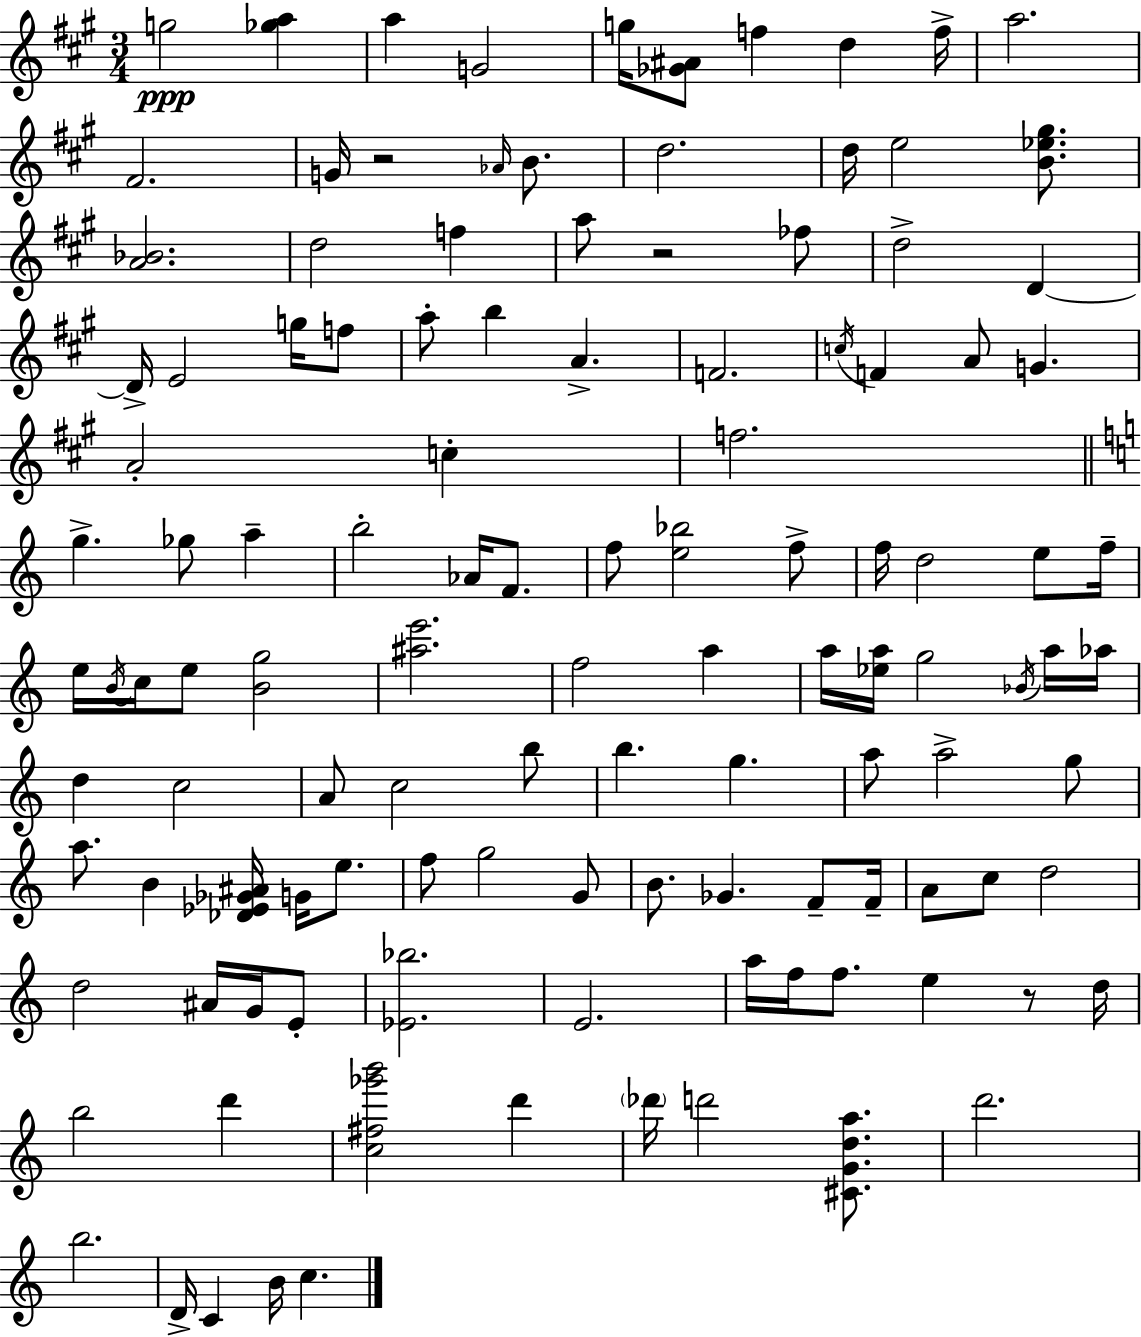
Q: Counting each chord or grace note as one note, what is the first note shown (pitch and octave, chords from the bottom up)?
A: G5